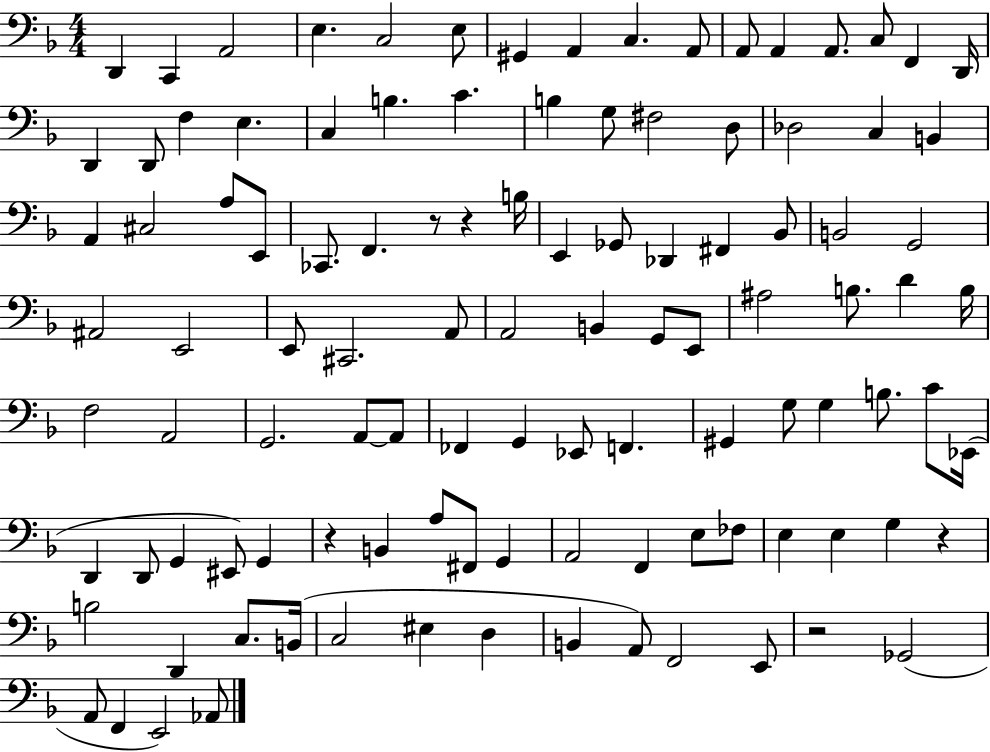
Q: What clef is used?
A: bass